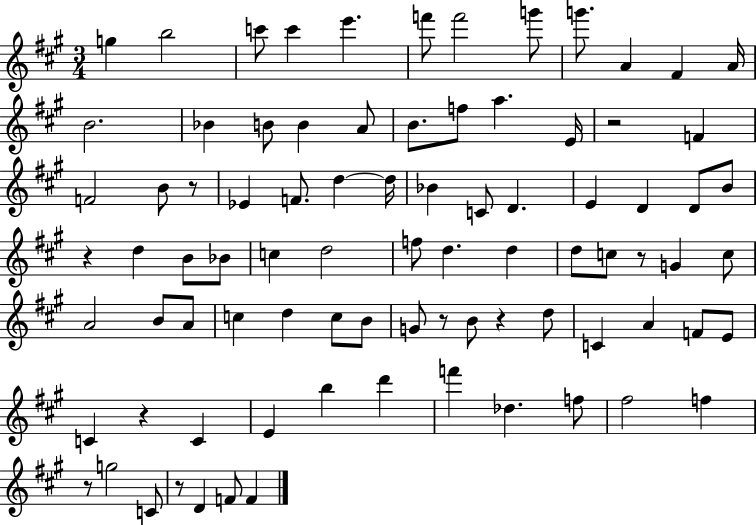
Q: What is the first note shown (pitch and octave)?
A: G5